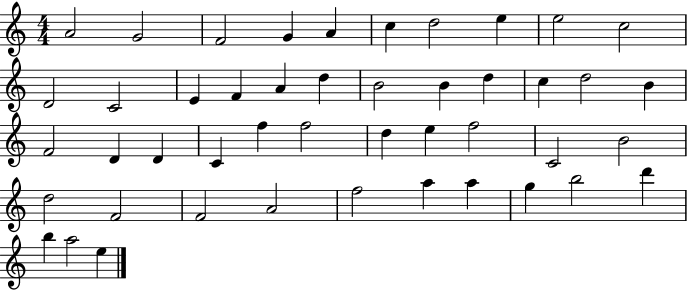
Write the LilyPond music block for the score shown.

{
  \clef treble
  \numericTimeSignature
  \time 4/4
  \key c \major
  a'2 g'2 | f'2 g'4 a'4 | c''4 d''2 e''4 | e''2 c''2 | \break d'2 c'2 | e'4 f'4 a'4 d''4 | b'2 b'4 d''4 | c''4 d''2 b'4 | \break f'2 d'4 d'4 | c'4 f''4 f''2 | d''4 e''4 f''2 | c'2 b'2 | \break d''2 f'2 | f'2 a'2 | f''2 a''4 a''4 | g''4 b''2 d'''4 | \break b''4 a''2 e''4 | \bar "|."
}